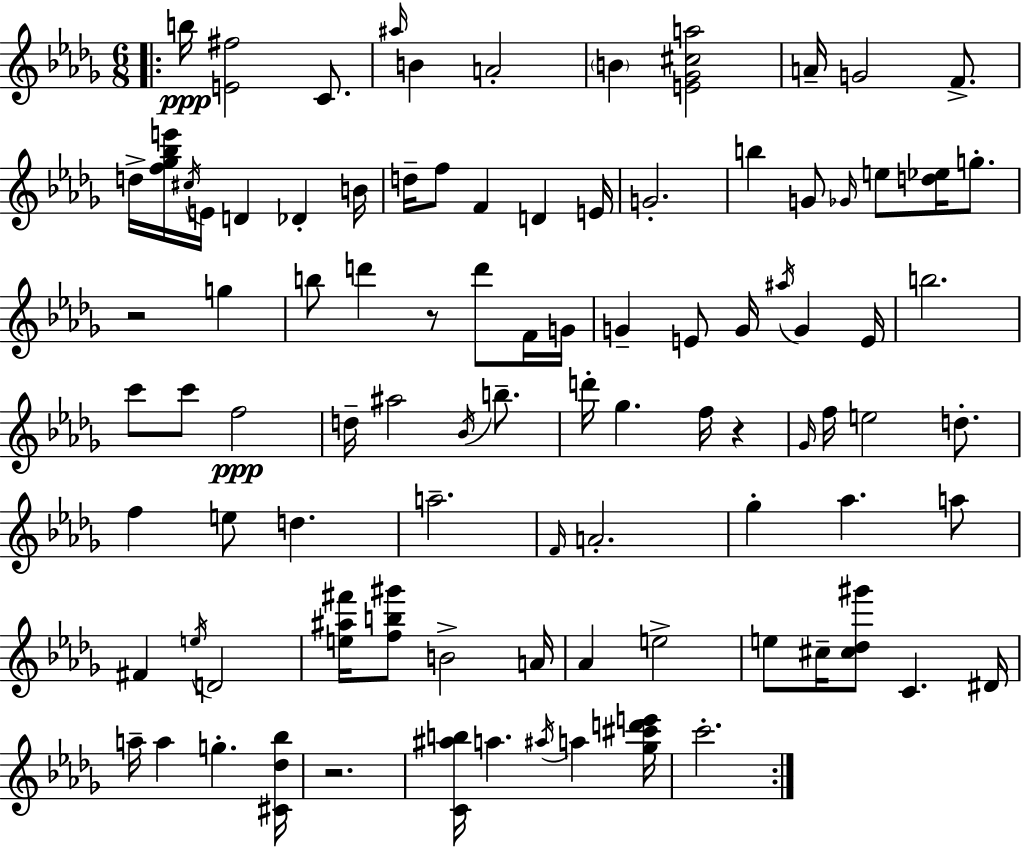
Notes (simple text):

B5/s [E4,F#5]/h C4/e. {A#5/s} B4/q A4/h B4/q [E4,Gb4,C#5,A5]/h A4/s G4/h F4/e. D5/s [F5,Gb5,Bb5,E6]/s {C#5/s} E4/s D4/q Db4/q B4/s D5/s F5/e F4/q D4/q E4/s G4/h. B5/q G4/e {Gb4/s} E5/e [D5,Eb5]/s G5/e. R/h G5/q B5/e D6/q R/e D6/e F4/s G4/s G4/q E4/e G4/s {A#5/s} G4/q E4/s B5/h. C6/e C6/e F5/h D5/s A#5/h {Bb4/s} B5/e. D6/s Gb5/q. F5/s R/q {Gb4/s} F5/s E5/h D5/e. F5/q E5/e D5/q. A5/h. {F4/s} A4/h. Gb5/q Ab5/q. A5/e F#4/q {E5/s} D4/h [E5,A#5,F#6]/s [F5,B5,G#6]/e B4/h A4/s Ab4/q E5/h E5/e C#5/s [C#5,Db5,G#6]/e C4/q. D#4/s A5/s A5/q G5/q. [C#4,Db5,Bb5]/s R/h. [C4,A#5,B5]/s A5/q. {A#5/s} A5/q [Gb5,C#6,D6,E6]/s C6/h.